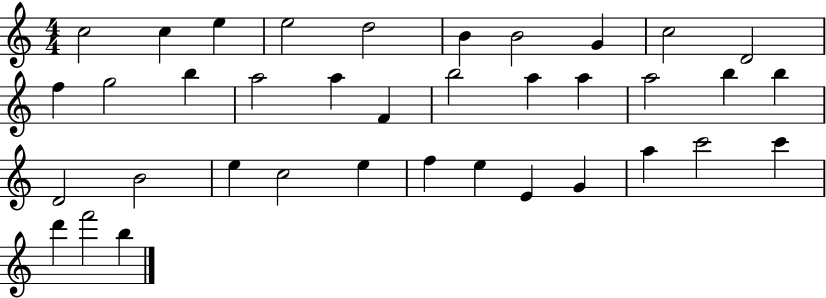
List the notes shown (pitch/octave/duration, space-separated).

C5/h C5/q E5/q E5/h D5/h B4/q B4/h G4/q C5/h D4/h F5/q G5/h B5/q A5/h A5/q F4/q B5/h A5/q A5/q A5/h B5/q B5/q D4/h B4/h E5/q C5/h E5/q F5/q E5/q E4/q G4/q A5/q C6/h C6/q D6/q F6/h B5/q